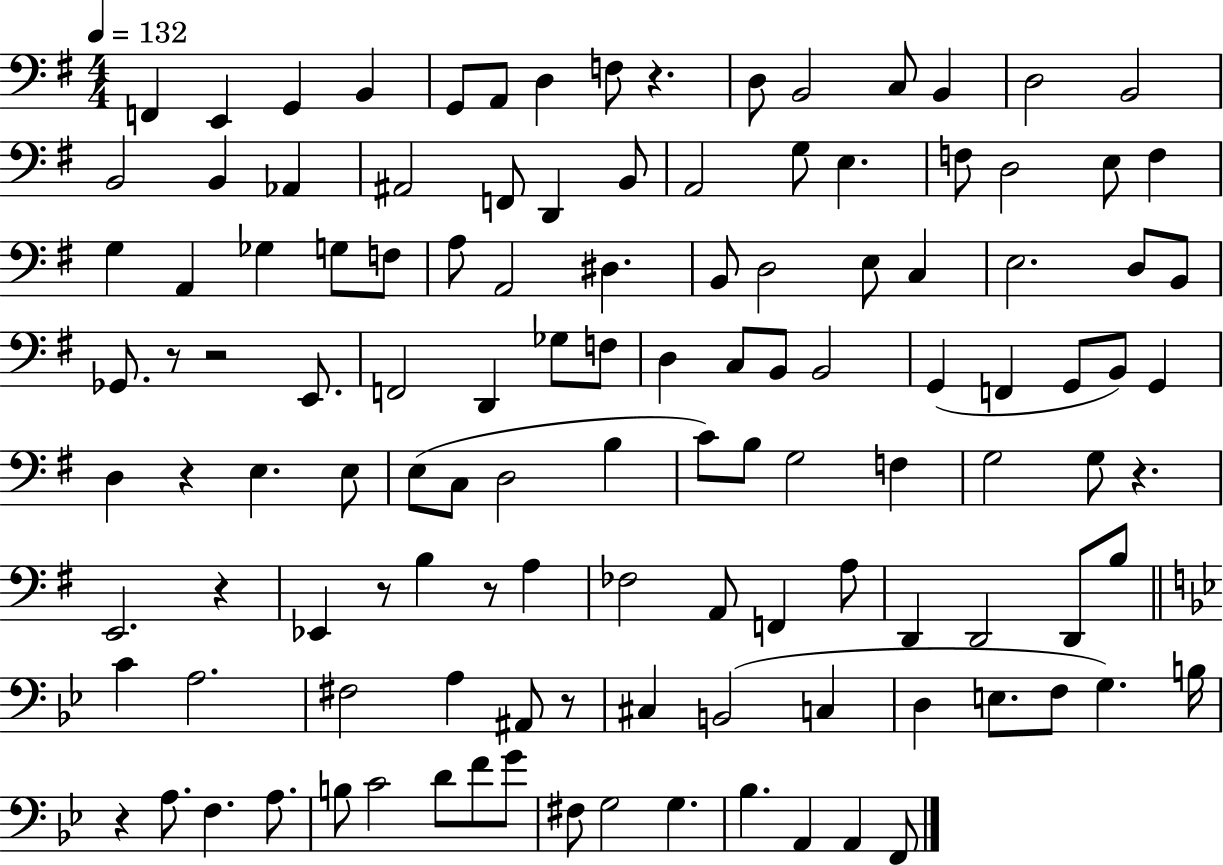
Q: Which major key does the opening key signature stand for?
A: G major